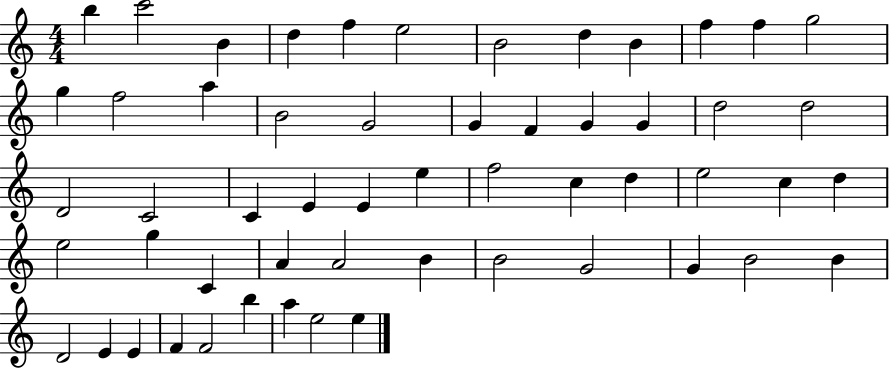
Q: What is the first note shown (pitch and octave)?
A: B5